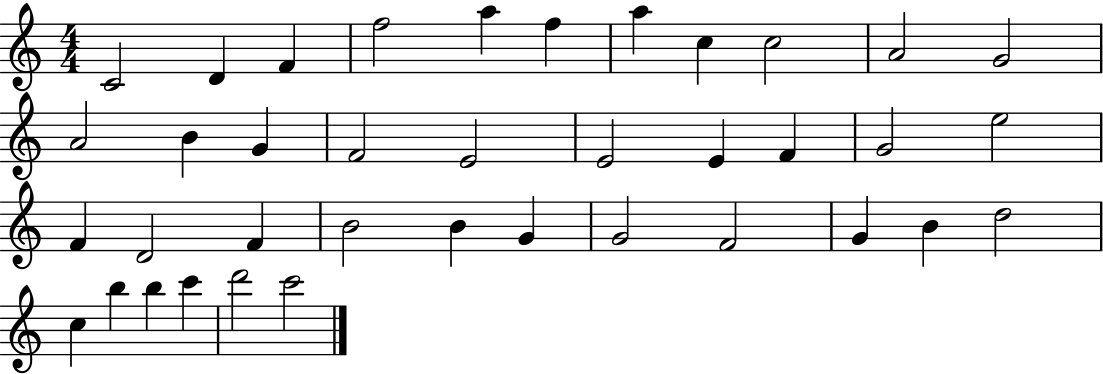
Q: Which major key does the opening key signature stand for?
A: C major